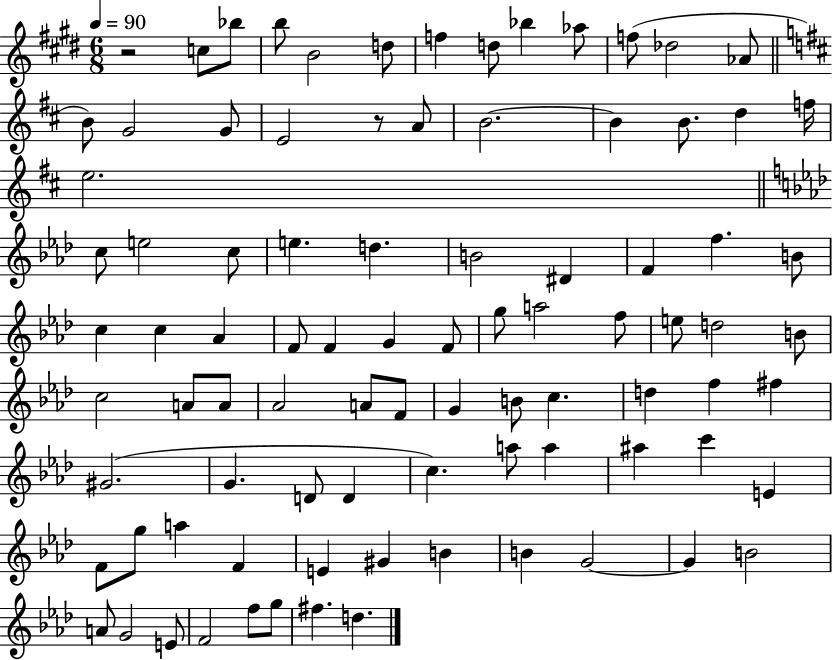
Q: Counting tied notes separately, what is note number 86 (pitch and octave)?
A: F#5